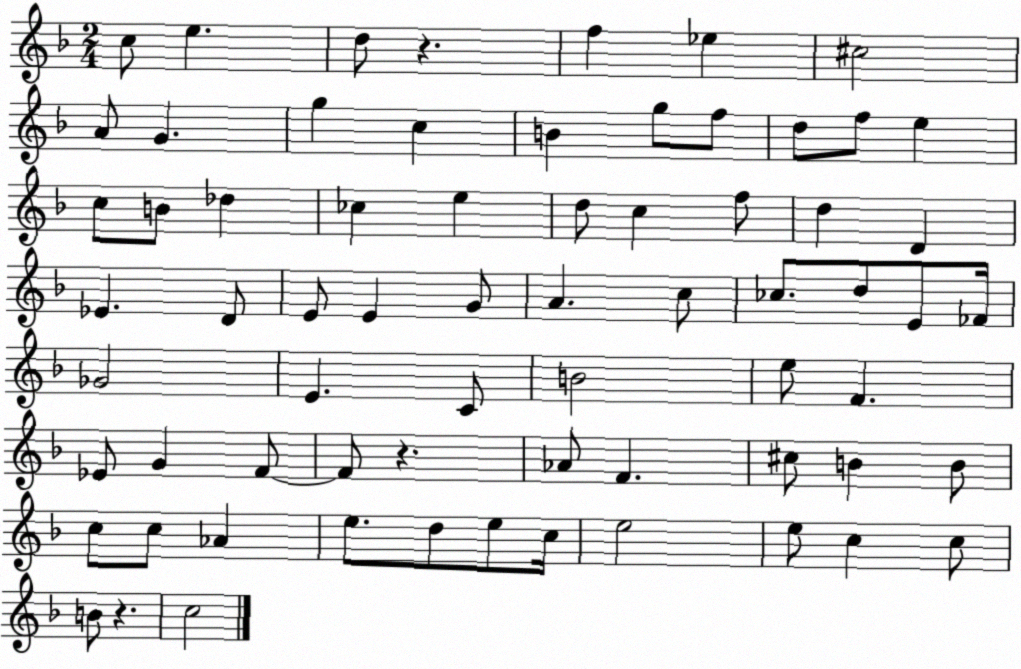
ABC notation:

X:1
T:
M:2/4
L:1/8
K:F
c e3 | d z3 | f2 _e2 | ^c4 |
A G3 | g2 c2 | =B2 g f | d f e2 |
c =B _d2 | _c2 e2 | d c2 f | d2 D2 |
_E3 D | E E2 G | A3 c | _c3/2 d E _F/2 |
_G4 | E3 C | =B4 | e F3 |
_E G2 F- | F z3 | _A F3 | ^c =B2 =B |
c c _A2 | e3/2 d e c/2 | e4 | e c2 c |
=B z3 | c4 |]